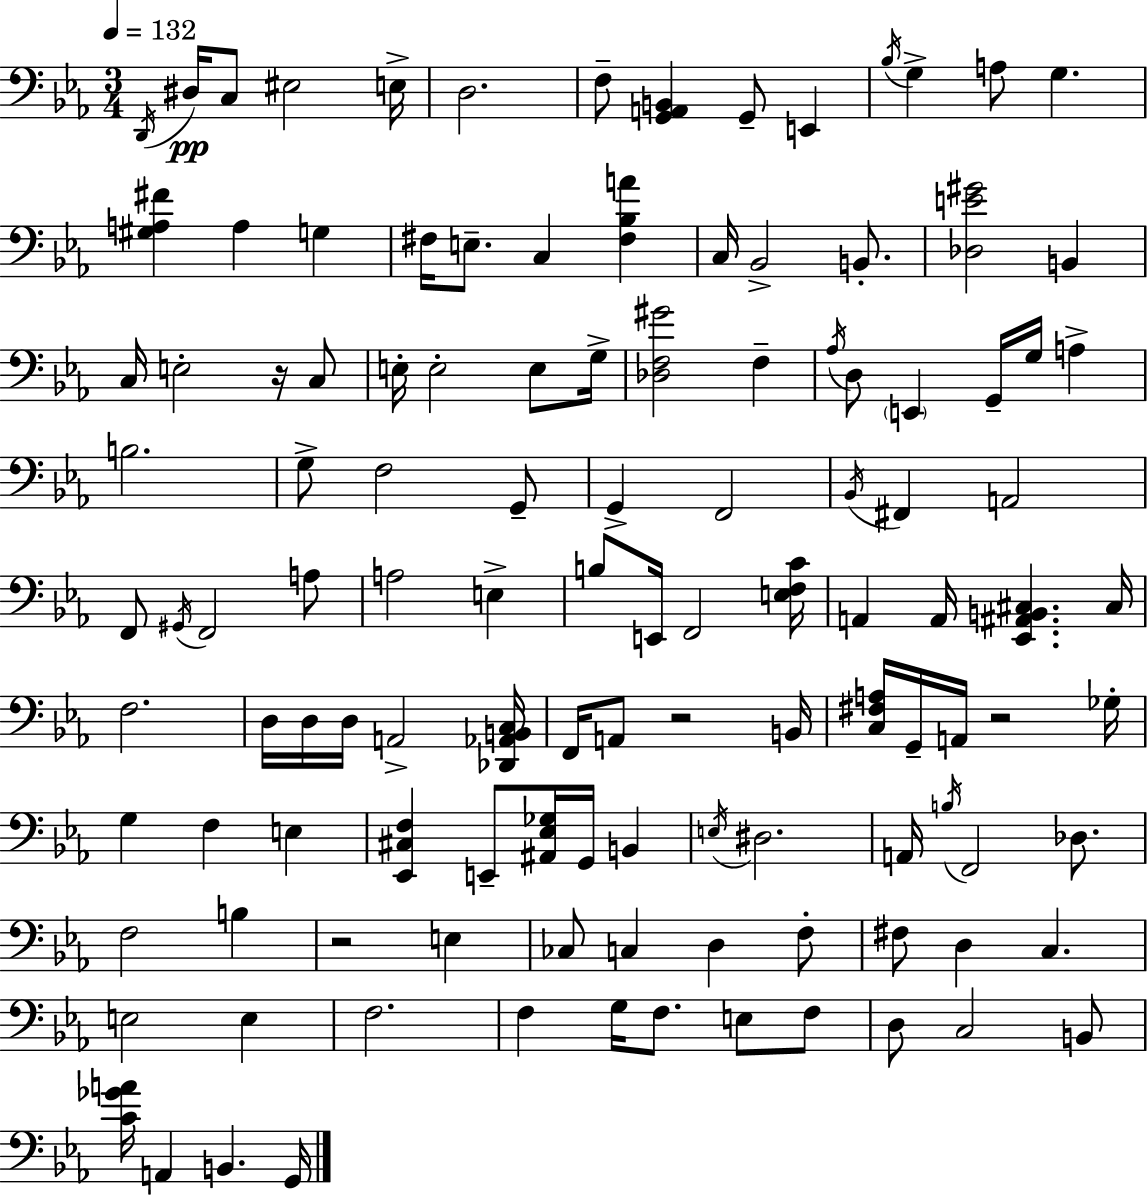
{D2/s} D#3/s C3/e E#3/h E3/s D3/h. F3/e [G2,A2,B2]/q G2/e E2/q {Bb3/s} G3/q A3/e G3/q. [G#3,A3,F#4]/q A3/q G3/q F#3/s E3/e. C3/q [F#3,Bb3,A4]/q C3/s Bb2/h B2/e. [Db3,E4,G#4]/h B2/q C3/s E3/h R/s C3/e E3/s E3/h E3/e G3/s [Db3,F3,G#4]/h F3/q {Ab3/s} D3/e E2/q G2/s G3/s A3/q B3/h. G3/e F3/h G2/e G2/q F2/h {Bb2/s} F#2/q A2/h F2/e {G#2/s} F2/h A3/e A3/h E3/q B3/e E2/s F2/h [E3,F3,C4]/s A2/q A2/s [Eb2,A#2,B2,C#3]/q. C#3/s F3/h. D3/s D3/s D3/s A2/h [Db2,Ab2,B2,C3]/s F2/s A2/e R/h B2/s [C3,F#3,A3]/s G2/s A2/s R/h Gb3/s G3/q F3/q E3/q [Eb2,C#3,F3]/q E2/e [A#2,Eb3,Gb3]/s G2/s B2/q {E3/s} D#3/h. A2/s {B3/s} F2/h Db3/e. F3/h B3/q R/h E3/q Cb3/e C3/q D3/q F3/e F#3/e D3/q C3/q. E3/h E3/q F3/h. F3/q G3/s F3/e. E3/e F3/e D3/e C3/h B2/e [C4,Gb4,A4]/s A2/q B2/q. G2/s